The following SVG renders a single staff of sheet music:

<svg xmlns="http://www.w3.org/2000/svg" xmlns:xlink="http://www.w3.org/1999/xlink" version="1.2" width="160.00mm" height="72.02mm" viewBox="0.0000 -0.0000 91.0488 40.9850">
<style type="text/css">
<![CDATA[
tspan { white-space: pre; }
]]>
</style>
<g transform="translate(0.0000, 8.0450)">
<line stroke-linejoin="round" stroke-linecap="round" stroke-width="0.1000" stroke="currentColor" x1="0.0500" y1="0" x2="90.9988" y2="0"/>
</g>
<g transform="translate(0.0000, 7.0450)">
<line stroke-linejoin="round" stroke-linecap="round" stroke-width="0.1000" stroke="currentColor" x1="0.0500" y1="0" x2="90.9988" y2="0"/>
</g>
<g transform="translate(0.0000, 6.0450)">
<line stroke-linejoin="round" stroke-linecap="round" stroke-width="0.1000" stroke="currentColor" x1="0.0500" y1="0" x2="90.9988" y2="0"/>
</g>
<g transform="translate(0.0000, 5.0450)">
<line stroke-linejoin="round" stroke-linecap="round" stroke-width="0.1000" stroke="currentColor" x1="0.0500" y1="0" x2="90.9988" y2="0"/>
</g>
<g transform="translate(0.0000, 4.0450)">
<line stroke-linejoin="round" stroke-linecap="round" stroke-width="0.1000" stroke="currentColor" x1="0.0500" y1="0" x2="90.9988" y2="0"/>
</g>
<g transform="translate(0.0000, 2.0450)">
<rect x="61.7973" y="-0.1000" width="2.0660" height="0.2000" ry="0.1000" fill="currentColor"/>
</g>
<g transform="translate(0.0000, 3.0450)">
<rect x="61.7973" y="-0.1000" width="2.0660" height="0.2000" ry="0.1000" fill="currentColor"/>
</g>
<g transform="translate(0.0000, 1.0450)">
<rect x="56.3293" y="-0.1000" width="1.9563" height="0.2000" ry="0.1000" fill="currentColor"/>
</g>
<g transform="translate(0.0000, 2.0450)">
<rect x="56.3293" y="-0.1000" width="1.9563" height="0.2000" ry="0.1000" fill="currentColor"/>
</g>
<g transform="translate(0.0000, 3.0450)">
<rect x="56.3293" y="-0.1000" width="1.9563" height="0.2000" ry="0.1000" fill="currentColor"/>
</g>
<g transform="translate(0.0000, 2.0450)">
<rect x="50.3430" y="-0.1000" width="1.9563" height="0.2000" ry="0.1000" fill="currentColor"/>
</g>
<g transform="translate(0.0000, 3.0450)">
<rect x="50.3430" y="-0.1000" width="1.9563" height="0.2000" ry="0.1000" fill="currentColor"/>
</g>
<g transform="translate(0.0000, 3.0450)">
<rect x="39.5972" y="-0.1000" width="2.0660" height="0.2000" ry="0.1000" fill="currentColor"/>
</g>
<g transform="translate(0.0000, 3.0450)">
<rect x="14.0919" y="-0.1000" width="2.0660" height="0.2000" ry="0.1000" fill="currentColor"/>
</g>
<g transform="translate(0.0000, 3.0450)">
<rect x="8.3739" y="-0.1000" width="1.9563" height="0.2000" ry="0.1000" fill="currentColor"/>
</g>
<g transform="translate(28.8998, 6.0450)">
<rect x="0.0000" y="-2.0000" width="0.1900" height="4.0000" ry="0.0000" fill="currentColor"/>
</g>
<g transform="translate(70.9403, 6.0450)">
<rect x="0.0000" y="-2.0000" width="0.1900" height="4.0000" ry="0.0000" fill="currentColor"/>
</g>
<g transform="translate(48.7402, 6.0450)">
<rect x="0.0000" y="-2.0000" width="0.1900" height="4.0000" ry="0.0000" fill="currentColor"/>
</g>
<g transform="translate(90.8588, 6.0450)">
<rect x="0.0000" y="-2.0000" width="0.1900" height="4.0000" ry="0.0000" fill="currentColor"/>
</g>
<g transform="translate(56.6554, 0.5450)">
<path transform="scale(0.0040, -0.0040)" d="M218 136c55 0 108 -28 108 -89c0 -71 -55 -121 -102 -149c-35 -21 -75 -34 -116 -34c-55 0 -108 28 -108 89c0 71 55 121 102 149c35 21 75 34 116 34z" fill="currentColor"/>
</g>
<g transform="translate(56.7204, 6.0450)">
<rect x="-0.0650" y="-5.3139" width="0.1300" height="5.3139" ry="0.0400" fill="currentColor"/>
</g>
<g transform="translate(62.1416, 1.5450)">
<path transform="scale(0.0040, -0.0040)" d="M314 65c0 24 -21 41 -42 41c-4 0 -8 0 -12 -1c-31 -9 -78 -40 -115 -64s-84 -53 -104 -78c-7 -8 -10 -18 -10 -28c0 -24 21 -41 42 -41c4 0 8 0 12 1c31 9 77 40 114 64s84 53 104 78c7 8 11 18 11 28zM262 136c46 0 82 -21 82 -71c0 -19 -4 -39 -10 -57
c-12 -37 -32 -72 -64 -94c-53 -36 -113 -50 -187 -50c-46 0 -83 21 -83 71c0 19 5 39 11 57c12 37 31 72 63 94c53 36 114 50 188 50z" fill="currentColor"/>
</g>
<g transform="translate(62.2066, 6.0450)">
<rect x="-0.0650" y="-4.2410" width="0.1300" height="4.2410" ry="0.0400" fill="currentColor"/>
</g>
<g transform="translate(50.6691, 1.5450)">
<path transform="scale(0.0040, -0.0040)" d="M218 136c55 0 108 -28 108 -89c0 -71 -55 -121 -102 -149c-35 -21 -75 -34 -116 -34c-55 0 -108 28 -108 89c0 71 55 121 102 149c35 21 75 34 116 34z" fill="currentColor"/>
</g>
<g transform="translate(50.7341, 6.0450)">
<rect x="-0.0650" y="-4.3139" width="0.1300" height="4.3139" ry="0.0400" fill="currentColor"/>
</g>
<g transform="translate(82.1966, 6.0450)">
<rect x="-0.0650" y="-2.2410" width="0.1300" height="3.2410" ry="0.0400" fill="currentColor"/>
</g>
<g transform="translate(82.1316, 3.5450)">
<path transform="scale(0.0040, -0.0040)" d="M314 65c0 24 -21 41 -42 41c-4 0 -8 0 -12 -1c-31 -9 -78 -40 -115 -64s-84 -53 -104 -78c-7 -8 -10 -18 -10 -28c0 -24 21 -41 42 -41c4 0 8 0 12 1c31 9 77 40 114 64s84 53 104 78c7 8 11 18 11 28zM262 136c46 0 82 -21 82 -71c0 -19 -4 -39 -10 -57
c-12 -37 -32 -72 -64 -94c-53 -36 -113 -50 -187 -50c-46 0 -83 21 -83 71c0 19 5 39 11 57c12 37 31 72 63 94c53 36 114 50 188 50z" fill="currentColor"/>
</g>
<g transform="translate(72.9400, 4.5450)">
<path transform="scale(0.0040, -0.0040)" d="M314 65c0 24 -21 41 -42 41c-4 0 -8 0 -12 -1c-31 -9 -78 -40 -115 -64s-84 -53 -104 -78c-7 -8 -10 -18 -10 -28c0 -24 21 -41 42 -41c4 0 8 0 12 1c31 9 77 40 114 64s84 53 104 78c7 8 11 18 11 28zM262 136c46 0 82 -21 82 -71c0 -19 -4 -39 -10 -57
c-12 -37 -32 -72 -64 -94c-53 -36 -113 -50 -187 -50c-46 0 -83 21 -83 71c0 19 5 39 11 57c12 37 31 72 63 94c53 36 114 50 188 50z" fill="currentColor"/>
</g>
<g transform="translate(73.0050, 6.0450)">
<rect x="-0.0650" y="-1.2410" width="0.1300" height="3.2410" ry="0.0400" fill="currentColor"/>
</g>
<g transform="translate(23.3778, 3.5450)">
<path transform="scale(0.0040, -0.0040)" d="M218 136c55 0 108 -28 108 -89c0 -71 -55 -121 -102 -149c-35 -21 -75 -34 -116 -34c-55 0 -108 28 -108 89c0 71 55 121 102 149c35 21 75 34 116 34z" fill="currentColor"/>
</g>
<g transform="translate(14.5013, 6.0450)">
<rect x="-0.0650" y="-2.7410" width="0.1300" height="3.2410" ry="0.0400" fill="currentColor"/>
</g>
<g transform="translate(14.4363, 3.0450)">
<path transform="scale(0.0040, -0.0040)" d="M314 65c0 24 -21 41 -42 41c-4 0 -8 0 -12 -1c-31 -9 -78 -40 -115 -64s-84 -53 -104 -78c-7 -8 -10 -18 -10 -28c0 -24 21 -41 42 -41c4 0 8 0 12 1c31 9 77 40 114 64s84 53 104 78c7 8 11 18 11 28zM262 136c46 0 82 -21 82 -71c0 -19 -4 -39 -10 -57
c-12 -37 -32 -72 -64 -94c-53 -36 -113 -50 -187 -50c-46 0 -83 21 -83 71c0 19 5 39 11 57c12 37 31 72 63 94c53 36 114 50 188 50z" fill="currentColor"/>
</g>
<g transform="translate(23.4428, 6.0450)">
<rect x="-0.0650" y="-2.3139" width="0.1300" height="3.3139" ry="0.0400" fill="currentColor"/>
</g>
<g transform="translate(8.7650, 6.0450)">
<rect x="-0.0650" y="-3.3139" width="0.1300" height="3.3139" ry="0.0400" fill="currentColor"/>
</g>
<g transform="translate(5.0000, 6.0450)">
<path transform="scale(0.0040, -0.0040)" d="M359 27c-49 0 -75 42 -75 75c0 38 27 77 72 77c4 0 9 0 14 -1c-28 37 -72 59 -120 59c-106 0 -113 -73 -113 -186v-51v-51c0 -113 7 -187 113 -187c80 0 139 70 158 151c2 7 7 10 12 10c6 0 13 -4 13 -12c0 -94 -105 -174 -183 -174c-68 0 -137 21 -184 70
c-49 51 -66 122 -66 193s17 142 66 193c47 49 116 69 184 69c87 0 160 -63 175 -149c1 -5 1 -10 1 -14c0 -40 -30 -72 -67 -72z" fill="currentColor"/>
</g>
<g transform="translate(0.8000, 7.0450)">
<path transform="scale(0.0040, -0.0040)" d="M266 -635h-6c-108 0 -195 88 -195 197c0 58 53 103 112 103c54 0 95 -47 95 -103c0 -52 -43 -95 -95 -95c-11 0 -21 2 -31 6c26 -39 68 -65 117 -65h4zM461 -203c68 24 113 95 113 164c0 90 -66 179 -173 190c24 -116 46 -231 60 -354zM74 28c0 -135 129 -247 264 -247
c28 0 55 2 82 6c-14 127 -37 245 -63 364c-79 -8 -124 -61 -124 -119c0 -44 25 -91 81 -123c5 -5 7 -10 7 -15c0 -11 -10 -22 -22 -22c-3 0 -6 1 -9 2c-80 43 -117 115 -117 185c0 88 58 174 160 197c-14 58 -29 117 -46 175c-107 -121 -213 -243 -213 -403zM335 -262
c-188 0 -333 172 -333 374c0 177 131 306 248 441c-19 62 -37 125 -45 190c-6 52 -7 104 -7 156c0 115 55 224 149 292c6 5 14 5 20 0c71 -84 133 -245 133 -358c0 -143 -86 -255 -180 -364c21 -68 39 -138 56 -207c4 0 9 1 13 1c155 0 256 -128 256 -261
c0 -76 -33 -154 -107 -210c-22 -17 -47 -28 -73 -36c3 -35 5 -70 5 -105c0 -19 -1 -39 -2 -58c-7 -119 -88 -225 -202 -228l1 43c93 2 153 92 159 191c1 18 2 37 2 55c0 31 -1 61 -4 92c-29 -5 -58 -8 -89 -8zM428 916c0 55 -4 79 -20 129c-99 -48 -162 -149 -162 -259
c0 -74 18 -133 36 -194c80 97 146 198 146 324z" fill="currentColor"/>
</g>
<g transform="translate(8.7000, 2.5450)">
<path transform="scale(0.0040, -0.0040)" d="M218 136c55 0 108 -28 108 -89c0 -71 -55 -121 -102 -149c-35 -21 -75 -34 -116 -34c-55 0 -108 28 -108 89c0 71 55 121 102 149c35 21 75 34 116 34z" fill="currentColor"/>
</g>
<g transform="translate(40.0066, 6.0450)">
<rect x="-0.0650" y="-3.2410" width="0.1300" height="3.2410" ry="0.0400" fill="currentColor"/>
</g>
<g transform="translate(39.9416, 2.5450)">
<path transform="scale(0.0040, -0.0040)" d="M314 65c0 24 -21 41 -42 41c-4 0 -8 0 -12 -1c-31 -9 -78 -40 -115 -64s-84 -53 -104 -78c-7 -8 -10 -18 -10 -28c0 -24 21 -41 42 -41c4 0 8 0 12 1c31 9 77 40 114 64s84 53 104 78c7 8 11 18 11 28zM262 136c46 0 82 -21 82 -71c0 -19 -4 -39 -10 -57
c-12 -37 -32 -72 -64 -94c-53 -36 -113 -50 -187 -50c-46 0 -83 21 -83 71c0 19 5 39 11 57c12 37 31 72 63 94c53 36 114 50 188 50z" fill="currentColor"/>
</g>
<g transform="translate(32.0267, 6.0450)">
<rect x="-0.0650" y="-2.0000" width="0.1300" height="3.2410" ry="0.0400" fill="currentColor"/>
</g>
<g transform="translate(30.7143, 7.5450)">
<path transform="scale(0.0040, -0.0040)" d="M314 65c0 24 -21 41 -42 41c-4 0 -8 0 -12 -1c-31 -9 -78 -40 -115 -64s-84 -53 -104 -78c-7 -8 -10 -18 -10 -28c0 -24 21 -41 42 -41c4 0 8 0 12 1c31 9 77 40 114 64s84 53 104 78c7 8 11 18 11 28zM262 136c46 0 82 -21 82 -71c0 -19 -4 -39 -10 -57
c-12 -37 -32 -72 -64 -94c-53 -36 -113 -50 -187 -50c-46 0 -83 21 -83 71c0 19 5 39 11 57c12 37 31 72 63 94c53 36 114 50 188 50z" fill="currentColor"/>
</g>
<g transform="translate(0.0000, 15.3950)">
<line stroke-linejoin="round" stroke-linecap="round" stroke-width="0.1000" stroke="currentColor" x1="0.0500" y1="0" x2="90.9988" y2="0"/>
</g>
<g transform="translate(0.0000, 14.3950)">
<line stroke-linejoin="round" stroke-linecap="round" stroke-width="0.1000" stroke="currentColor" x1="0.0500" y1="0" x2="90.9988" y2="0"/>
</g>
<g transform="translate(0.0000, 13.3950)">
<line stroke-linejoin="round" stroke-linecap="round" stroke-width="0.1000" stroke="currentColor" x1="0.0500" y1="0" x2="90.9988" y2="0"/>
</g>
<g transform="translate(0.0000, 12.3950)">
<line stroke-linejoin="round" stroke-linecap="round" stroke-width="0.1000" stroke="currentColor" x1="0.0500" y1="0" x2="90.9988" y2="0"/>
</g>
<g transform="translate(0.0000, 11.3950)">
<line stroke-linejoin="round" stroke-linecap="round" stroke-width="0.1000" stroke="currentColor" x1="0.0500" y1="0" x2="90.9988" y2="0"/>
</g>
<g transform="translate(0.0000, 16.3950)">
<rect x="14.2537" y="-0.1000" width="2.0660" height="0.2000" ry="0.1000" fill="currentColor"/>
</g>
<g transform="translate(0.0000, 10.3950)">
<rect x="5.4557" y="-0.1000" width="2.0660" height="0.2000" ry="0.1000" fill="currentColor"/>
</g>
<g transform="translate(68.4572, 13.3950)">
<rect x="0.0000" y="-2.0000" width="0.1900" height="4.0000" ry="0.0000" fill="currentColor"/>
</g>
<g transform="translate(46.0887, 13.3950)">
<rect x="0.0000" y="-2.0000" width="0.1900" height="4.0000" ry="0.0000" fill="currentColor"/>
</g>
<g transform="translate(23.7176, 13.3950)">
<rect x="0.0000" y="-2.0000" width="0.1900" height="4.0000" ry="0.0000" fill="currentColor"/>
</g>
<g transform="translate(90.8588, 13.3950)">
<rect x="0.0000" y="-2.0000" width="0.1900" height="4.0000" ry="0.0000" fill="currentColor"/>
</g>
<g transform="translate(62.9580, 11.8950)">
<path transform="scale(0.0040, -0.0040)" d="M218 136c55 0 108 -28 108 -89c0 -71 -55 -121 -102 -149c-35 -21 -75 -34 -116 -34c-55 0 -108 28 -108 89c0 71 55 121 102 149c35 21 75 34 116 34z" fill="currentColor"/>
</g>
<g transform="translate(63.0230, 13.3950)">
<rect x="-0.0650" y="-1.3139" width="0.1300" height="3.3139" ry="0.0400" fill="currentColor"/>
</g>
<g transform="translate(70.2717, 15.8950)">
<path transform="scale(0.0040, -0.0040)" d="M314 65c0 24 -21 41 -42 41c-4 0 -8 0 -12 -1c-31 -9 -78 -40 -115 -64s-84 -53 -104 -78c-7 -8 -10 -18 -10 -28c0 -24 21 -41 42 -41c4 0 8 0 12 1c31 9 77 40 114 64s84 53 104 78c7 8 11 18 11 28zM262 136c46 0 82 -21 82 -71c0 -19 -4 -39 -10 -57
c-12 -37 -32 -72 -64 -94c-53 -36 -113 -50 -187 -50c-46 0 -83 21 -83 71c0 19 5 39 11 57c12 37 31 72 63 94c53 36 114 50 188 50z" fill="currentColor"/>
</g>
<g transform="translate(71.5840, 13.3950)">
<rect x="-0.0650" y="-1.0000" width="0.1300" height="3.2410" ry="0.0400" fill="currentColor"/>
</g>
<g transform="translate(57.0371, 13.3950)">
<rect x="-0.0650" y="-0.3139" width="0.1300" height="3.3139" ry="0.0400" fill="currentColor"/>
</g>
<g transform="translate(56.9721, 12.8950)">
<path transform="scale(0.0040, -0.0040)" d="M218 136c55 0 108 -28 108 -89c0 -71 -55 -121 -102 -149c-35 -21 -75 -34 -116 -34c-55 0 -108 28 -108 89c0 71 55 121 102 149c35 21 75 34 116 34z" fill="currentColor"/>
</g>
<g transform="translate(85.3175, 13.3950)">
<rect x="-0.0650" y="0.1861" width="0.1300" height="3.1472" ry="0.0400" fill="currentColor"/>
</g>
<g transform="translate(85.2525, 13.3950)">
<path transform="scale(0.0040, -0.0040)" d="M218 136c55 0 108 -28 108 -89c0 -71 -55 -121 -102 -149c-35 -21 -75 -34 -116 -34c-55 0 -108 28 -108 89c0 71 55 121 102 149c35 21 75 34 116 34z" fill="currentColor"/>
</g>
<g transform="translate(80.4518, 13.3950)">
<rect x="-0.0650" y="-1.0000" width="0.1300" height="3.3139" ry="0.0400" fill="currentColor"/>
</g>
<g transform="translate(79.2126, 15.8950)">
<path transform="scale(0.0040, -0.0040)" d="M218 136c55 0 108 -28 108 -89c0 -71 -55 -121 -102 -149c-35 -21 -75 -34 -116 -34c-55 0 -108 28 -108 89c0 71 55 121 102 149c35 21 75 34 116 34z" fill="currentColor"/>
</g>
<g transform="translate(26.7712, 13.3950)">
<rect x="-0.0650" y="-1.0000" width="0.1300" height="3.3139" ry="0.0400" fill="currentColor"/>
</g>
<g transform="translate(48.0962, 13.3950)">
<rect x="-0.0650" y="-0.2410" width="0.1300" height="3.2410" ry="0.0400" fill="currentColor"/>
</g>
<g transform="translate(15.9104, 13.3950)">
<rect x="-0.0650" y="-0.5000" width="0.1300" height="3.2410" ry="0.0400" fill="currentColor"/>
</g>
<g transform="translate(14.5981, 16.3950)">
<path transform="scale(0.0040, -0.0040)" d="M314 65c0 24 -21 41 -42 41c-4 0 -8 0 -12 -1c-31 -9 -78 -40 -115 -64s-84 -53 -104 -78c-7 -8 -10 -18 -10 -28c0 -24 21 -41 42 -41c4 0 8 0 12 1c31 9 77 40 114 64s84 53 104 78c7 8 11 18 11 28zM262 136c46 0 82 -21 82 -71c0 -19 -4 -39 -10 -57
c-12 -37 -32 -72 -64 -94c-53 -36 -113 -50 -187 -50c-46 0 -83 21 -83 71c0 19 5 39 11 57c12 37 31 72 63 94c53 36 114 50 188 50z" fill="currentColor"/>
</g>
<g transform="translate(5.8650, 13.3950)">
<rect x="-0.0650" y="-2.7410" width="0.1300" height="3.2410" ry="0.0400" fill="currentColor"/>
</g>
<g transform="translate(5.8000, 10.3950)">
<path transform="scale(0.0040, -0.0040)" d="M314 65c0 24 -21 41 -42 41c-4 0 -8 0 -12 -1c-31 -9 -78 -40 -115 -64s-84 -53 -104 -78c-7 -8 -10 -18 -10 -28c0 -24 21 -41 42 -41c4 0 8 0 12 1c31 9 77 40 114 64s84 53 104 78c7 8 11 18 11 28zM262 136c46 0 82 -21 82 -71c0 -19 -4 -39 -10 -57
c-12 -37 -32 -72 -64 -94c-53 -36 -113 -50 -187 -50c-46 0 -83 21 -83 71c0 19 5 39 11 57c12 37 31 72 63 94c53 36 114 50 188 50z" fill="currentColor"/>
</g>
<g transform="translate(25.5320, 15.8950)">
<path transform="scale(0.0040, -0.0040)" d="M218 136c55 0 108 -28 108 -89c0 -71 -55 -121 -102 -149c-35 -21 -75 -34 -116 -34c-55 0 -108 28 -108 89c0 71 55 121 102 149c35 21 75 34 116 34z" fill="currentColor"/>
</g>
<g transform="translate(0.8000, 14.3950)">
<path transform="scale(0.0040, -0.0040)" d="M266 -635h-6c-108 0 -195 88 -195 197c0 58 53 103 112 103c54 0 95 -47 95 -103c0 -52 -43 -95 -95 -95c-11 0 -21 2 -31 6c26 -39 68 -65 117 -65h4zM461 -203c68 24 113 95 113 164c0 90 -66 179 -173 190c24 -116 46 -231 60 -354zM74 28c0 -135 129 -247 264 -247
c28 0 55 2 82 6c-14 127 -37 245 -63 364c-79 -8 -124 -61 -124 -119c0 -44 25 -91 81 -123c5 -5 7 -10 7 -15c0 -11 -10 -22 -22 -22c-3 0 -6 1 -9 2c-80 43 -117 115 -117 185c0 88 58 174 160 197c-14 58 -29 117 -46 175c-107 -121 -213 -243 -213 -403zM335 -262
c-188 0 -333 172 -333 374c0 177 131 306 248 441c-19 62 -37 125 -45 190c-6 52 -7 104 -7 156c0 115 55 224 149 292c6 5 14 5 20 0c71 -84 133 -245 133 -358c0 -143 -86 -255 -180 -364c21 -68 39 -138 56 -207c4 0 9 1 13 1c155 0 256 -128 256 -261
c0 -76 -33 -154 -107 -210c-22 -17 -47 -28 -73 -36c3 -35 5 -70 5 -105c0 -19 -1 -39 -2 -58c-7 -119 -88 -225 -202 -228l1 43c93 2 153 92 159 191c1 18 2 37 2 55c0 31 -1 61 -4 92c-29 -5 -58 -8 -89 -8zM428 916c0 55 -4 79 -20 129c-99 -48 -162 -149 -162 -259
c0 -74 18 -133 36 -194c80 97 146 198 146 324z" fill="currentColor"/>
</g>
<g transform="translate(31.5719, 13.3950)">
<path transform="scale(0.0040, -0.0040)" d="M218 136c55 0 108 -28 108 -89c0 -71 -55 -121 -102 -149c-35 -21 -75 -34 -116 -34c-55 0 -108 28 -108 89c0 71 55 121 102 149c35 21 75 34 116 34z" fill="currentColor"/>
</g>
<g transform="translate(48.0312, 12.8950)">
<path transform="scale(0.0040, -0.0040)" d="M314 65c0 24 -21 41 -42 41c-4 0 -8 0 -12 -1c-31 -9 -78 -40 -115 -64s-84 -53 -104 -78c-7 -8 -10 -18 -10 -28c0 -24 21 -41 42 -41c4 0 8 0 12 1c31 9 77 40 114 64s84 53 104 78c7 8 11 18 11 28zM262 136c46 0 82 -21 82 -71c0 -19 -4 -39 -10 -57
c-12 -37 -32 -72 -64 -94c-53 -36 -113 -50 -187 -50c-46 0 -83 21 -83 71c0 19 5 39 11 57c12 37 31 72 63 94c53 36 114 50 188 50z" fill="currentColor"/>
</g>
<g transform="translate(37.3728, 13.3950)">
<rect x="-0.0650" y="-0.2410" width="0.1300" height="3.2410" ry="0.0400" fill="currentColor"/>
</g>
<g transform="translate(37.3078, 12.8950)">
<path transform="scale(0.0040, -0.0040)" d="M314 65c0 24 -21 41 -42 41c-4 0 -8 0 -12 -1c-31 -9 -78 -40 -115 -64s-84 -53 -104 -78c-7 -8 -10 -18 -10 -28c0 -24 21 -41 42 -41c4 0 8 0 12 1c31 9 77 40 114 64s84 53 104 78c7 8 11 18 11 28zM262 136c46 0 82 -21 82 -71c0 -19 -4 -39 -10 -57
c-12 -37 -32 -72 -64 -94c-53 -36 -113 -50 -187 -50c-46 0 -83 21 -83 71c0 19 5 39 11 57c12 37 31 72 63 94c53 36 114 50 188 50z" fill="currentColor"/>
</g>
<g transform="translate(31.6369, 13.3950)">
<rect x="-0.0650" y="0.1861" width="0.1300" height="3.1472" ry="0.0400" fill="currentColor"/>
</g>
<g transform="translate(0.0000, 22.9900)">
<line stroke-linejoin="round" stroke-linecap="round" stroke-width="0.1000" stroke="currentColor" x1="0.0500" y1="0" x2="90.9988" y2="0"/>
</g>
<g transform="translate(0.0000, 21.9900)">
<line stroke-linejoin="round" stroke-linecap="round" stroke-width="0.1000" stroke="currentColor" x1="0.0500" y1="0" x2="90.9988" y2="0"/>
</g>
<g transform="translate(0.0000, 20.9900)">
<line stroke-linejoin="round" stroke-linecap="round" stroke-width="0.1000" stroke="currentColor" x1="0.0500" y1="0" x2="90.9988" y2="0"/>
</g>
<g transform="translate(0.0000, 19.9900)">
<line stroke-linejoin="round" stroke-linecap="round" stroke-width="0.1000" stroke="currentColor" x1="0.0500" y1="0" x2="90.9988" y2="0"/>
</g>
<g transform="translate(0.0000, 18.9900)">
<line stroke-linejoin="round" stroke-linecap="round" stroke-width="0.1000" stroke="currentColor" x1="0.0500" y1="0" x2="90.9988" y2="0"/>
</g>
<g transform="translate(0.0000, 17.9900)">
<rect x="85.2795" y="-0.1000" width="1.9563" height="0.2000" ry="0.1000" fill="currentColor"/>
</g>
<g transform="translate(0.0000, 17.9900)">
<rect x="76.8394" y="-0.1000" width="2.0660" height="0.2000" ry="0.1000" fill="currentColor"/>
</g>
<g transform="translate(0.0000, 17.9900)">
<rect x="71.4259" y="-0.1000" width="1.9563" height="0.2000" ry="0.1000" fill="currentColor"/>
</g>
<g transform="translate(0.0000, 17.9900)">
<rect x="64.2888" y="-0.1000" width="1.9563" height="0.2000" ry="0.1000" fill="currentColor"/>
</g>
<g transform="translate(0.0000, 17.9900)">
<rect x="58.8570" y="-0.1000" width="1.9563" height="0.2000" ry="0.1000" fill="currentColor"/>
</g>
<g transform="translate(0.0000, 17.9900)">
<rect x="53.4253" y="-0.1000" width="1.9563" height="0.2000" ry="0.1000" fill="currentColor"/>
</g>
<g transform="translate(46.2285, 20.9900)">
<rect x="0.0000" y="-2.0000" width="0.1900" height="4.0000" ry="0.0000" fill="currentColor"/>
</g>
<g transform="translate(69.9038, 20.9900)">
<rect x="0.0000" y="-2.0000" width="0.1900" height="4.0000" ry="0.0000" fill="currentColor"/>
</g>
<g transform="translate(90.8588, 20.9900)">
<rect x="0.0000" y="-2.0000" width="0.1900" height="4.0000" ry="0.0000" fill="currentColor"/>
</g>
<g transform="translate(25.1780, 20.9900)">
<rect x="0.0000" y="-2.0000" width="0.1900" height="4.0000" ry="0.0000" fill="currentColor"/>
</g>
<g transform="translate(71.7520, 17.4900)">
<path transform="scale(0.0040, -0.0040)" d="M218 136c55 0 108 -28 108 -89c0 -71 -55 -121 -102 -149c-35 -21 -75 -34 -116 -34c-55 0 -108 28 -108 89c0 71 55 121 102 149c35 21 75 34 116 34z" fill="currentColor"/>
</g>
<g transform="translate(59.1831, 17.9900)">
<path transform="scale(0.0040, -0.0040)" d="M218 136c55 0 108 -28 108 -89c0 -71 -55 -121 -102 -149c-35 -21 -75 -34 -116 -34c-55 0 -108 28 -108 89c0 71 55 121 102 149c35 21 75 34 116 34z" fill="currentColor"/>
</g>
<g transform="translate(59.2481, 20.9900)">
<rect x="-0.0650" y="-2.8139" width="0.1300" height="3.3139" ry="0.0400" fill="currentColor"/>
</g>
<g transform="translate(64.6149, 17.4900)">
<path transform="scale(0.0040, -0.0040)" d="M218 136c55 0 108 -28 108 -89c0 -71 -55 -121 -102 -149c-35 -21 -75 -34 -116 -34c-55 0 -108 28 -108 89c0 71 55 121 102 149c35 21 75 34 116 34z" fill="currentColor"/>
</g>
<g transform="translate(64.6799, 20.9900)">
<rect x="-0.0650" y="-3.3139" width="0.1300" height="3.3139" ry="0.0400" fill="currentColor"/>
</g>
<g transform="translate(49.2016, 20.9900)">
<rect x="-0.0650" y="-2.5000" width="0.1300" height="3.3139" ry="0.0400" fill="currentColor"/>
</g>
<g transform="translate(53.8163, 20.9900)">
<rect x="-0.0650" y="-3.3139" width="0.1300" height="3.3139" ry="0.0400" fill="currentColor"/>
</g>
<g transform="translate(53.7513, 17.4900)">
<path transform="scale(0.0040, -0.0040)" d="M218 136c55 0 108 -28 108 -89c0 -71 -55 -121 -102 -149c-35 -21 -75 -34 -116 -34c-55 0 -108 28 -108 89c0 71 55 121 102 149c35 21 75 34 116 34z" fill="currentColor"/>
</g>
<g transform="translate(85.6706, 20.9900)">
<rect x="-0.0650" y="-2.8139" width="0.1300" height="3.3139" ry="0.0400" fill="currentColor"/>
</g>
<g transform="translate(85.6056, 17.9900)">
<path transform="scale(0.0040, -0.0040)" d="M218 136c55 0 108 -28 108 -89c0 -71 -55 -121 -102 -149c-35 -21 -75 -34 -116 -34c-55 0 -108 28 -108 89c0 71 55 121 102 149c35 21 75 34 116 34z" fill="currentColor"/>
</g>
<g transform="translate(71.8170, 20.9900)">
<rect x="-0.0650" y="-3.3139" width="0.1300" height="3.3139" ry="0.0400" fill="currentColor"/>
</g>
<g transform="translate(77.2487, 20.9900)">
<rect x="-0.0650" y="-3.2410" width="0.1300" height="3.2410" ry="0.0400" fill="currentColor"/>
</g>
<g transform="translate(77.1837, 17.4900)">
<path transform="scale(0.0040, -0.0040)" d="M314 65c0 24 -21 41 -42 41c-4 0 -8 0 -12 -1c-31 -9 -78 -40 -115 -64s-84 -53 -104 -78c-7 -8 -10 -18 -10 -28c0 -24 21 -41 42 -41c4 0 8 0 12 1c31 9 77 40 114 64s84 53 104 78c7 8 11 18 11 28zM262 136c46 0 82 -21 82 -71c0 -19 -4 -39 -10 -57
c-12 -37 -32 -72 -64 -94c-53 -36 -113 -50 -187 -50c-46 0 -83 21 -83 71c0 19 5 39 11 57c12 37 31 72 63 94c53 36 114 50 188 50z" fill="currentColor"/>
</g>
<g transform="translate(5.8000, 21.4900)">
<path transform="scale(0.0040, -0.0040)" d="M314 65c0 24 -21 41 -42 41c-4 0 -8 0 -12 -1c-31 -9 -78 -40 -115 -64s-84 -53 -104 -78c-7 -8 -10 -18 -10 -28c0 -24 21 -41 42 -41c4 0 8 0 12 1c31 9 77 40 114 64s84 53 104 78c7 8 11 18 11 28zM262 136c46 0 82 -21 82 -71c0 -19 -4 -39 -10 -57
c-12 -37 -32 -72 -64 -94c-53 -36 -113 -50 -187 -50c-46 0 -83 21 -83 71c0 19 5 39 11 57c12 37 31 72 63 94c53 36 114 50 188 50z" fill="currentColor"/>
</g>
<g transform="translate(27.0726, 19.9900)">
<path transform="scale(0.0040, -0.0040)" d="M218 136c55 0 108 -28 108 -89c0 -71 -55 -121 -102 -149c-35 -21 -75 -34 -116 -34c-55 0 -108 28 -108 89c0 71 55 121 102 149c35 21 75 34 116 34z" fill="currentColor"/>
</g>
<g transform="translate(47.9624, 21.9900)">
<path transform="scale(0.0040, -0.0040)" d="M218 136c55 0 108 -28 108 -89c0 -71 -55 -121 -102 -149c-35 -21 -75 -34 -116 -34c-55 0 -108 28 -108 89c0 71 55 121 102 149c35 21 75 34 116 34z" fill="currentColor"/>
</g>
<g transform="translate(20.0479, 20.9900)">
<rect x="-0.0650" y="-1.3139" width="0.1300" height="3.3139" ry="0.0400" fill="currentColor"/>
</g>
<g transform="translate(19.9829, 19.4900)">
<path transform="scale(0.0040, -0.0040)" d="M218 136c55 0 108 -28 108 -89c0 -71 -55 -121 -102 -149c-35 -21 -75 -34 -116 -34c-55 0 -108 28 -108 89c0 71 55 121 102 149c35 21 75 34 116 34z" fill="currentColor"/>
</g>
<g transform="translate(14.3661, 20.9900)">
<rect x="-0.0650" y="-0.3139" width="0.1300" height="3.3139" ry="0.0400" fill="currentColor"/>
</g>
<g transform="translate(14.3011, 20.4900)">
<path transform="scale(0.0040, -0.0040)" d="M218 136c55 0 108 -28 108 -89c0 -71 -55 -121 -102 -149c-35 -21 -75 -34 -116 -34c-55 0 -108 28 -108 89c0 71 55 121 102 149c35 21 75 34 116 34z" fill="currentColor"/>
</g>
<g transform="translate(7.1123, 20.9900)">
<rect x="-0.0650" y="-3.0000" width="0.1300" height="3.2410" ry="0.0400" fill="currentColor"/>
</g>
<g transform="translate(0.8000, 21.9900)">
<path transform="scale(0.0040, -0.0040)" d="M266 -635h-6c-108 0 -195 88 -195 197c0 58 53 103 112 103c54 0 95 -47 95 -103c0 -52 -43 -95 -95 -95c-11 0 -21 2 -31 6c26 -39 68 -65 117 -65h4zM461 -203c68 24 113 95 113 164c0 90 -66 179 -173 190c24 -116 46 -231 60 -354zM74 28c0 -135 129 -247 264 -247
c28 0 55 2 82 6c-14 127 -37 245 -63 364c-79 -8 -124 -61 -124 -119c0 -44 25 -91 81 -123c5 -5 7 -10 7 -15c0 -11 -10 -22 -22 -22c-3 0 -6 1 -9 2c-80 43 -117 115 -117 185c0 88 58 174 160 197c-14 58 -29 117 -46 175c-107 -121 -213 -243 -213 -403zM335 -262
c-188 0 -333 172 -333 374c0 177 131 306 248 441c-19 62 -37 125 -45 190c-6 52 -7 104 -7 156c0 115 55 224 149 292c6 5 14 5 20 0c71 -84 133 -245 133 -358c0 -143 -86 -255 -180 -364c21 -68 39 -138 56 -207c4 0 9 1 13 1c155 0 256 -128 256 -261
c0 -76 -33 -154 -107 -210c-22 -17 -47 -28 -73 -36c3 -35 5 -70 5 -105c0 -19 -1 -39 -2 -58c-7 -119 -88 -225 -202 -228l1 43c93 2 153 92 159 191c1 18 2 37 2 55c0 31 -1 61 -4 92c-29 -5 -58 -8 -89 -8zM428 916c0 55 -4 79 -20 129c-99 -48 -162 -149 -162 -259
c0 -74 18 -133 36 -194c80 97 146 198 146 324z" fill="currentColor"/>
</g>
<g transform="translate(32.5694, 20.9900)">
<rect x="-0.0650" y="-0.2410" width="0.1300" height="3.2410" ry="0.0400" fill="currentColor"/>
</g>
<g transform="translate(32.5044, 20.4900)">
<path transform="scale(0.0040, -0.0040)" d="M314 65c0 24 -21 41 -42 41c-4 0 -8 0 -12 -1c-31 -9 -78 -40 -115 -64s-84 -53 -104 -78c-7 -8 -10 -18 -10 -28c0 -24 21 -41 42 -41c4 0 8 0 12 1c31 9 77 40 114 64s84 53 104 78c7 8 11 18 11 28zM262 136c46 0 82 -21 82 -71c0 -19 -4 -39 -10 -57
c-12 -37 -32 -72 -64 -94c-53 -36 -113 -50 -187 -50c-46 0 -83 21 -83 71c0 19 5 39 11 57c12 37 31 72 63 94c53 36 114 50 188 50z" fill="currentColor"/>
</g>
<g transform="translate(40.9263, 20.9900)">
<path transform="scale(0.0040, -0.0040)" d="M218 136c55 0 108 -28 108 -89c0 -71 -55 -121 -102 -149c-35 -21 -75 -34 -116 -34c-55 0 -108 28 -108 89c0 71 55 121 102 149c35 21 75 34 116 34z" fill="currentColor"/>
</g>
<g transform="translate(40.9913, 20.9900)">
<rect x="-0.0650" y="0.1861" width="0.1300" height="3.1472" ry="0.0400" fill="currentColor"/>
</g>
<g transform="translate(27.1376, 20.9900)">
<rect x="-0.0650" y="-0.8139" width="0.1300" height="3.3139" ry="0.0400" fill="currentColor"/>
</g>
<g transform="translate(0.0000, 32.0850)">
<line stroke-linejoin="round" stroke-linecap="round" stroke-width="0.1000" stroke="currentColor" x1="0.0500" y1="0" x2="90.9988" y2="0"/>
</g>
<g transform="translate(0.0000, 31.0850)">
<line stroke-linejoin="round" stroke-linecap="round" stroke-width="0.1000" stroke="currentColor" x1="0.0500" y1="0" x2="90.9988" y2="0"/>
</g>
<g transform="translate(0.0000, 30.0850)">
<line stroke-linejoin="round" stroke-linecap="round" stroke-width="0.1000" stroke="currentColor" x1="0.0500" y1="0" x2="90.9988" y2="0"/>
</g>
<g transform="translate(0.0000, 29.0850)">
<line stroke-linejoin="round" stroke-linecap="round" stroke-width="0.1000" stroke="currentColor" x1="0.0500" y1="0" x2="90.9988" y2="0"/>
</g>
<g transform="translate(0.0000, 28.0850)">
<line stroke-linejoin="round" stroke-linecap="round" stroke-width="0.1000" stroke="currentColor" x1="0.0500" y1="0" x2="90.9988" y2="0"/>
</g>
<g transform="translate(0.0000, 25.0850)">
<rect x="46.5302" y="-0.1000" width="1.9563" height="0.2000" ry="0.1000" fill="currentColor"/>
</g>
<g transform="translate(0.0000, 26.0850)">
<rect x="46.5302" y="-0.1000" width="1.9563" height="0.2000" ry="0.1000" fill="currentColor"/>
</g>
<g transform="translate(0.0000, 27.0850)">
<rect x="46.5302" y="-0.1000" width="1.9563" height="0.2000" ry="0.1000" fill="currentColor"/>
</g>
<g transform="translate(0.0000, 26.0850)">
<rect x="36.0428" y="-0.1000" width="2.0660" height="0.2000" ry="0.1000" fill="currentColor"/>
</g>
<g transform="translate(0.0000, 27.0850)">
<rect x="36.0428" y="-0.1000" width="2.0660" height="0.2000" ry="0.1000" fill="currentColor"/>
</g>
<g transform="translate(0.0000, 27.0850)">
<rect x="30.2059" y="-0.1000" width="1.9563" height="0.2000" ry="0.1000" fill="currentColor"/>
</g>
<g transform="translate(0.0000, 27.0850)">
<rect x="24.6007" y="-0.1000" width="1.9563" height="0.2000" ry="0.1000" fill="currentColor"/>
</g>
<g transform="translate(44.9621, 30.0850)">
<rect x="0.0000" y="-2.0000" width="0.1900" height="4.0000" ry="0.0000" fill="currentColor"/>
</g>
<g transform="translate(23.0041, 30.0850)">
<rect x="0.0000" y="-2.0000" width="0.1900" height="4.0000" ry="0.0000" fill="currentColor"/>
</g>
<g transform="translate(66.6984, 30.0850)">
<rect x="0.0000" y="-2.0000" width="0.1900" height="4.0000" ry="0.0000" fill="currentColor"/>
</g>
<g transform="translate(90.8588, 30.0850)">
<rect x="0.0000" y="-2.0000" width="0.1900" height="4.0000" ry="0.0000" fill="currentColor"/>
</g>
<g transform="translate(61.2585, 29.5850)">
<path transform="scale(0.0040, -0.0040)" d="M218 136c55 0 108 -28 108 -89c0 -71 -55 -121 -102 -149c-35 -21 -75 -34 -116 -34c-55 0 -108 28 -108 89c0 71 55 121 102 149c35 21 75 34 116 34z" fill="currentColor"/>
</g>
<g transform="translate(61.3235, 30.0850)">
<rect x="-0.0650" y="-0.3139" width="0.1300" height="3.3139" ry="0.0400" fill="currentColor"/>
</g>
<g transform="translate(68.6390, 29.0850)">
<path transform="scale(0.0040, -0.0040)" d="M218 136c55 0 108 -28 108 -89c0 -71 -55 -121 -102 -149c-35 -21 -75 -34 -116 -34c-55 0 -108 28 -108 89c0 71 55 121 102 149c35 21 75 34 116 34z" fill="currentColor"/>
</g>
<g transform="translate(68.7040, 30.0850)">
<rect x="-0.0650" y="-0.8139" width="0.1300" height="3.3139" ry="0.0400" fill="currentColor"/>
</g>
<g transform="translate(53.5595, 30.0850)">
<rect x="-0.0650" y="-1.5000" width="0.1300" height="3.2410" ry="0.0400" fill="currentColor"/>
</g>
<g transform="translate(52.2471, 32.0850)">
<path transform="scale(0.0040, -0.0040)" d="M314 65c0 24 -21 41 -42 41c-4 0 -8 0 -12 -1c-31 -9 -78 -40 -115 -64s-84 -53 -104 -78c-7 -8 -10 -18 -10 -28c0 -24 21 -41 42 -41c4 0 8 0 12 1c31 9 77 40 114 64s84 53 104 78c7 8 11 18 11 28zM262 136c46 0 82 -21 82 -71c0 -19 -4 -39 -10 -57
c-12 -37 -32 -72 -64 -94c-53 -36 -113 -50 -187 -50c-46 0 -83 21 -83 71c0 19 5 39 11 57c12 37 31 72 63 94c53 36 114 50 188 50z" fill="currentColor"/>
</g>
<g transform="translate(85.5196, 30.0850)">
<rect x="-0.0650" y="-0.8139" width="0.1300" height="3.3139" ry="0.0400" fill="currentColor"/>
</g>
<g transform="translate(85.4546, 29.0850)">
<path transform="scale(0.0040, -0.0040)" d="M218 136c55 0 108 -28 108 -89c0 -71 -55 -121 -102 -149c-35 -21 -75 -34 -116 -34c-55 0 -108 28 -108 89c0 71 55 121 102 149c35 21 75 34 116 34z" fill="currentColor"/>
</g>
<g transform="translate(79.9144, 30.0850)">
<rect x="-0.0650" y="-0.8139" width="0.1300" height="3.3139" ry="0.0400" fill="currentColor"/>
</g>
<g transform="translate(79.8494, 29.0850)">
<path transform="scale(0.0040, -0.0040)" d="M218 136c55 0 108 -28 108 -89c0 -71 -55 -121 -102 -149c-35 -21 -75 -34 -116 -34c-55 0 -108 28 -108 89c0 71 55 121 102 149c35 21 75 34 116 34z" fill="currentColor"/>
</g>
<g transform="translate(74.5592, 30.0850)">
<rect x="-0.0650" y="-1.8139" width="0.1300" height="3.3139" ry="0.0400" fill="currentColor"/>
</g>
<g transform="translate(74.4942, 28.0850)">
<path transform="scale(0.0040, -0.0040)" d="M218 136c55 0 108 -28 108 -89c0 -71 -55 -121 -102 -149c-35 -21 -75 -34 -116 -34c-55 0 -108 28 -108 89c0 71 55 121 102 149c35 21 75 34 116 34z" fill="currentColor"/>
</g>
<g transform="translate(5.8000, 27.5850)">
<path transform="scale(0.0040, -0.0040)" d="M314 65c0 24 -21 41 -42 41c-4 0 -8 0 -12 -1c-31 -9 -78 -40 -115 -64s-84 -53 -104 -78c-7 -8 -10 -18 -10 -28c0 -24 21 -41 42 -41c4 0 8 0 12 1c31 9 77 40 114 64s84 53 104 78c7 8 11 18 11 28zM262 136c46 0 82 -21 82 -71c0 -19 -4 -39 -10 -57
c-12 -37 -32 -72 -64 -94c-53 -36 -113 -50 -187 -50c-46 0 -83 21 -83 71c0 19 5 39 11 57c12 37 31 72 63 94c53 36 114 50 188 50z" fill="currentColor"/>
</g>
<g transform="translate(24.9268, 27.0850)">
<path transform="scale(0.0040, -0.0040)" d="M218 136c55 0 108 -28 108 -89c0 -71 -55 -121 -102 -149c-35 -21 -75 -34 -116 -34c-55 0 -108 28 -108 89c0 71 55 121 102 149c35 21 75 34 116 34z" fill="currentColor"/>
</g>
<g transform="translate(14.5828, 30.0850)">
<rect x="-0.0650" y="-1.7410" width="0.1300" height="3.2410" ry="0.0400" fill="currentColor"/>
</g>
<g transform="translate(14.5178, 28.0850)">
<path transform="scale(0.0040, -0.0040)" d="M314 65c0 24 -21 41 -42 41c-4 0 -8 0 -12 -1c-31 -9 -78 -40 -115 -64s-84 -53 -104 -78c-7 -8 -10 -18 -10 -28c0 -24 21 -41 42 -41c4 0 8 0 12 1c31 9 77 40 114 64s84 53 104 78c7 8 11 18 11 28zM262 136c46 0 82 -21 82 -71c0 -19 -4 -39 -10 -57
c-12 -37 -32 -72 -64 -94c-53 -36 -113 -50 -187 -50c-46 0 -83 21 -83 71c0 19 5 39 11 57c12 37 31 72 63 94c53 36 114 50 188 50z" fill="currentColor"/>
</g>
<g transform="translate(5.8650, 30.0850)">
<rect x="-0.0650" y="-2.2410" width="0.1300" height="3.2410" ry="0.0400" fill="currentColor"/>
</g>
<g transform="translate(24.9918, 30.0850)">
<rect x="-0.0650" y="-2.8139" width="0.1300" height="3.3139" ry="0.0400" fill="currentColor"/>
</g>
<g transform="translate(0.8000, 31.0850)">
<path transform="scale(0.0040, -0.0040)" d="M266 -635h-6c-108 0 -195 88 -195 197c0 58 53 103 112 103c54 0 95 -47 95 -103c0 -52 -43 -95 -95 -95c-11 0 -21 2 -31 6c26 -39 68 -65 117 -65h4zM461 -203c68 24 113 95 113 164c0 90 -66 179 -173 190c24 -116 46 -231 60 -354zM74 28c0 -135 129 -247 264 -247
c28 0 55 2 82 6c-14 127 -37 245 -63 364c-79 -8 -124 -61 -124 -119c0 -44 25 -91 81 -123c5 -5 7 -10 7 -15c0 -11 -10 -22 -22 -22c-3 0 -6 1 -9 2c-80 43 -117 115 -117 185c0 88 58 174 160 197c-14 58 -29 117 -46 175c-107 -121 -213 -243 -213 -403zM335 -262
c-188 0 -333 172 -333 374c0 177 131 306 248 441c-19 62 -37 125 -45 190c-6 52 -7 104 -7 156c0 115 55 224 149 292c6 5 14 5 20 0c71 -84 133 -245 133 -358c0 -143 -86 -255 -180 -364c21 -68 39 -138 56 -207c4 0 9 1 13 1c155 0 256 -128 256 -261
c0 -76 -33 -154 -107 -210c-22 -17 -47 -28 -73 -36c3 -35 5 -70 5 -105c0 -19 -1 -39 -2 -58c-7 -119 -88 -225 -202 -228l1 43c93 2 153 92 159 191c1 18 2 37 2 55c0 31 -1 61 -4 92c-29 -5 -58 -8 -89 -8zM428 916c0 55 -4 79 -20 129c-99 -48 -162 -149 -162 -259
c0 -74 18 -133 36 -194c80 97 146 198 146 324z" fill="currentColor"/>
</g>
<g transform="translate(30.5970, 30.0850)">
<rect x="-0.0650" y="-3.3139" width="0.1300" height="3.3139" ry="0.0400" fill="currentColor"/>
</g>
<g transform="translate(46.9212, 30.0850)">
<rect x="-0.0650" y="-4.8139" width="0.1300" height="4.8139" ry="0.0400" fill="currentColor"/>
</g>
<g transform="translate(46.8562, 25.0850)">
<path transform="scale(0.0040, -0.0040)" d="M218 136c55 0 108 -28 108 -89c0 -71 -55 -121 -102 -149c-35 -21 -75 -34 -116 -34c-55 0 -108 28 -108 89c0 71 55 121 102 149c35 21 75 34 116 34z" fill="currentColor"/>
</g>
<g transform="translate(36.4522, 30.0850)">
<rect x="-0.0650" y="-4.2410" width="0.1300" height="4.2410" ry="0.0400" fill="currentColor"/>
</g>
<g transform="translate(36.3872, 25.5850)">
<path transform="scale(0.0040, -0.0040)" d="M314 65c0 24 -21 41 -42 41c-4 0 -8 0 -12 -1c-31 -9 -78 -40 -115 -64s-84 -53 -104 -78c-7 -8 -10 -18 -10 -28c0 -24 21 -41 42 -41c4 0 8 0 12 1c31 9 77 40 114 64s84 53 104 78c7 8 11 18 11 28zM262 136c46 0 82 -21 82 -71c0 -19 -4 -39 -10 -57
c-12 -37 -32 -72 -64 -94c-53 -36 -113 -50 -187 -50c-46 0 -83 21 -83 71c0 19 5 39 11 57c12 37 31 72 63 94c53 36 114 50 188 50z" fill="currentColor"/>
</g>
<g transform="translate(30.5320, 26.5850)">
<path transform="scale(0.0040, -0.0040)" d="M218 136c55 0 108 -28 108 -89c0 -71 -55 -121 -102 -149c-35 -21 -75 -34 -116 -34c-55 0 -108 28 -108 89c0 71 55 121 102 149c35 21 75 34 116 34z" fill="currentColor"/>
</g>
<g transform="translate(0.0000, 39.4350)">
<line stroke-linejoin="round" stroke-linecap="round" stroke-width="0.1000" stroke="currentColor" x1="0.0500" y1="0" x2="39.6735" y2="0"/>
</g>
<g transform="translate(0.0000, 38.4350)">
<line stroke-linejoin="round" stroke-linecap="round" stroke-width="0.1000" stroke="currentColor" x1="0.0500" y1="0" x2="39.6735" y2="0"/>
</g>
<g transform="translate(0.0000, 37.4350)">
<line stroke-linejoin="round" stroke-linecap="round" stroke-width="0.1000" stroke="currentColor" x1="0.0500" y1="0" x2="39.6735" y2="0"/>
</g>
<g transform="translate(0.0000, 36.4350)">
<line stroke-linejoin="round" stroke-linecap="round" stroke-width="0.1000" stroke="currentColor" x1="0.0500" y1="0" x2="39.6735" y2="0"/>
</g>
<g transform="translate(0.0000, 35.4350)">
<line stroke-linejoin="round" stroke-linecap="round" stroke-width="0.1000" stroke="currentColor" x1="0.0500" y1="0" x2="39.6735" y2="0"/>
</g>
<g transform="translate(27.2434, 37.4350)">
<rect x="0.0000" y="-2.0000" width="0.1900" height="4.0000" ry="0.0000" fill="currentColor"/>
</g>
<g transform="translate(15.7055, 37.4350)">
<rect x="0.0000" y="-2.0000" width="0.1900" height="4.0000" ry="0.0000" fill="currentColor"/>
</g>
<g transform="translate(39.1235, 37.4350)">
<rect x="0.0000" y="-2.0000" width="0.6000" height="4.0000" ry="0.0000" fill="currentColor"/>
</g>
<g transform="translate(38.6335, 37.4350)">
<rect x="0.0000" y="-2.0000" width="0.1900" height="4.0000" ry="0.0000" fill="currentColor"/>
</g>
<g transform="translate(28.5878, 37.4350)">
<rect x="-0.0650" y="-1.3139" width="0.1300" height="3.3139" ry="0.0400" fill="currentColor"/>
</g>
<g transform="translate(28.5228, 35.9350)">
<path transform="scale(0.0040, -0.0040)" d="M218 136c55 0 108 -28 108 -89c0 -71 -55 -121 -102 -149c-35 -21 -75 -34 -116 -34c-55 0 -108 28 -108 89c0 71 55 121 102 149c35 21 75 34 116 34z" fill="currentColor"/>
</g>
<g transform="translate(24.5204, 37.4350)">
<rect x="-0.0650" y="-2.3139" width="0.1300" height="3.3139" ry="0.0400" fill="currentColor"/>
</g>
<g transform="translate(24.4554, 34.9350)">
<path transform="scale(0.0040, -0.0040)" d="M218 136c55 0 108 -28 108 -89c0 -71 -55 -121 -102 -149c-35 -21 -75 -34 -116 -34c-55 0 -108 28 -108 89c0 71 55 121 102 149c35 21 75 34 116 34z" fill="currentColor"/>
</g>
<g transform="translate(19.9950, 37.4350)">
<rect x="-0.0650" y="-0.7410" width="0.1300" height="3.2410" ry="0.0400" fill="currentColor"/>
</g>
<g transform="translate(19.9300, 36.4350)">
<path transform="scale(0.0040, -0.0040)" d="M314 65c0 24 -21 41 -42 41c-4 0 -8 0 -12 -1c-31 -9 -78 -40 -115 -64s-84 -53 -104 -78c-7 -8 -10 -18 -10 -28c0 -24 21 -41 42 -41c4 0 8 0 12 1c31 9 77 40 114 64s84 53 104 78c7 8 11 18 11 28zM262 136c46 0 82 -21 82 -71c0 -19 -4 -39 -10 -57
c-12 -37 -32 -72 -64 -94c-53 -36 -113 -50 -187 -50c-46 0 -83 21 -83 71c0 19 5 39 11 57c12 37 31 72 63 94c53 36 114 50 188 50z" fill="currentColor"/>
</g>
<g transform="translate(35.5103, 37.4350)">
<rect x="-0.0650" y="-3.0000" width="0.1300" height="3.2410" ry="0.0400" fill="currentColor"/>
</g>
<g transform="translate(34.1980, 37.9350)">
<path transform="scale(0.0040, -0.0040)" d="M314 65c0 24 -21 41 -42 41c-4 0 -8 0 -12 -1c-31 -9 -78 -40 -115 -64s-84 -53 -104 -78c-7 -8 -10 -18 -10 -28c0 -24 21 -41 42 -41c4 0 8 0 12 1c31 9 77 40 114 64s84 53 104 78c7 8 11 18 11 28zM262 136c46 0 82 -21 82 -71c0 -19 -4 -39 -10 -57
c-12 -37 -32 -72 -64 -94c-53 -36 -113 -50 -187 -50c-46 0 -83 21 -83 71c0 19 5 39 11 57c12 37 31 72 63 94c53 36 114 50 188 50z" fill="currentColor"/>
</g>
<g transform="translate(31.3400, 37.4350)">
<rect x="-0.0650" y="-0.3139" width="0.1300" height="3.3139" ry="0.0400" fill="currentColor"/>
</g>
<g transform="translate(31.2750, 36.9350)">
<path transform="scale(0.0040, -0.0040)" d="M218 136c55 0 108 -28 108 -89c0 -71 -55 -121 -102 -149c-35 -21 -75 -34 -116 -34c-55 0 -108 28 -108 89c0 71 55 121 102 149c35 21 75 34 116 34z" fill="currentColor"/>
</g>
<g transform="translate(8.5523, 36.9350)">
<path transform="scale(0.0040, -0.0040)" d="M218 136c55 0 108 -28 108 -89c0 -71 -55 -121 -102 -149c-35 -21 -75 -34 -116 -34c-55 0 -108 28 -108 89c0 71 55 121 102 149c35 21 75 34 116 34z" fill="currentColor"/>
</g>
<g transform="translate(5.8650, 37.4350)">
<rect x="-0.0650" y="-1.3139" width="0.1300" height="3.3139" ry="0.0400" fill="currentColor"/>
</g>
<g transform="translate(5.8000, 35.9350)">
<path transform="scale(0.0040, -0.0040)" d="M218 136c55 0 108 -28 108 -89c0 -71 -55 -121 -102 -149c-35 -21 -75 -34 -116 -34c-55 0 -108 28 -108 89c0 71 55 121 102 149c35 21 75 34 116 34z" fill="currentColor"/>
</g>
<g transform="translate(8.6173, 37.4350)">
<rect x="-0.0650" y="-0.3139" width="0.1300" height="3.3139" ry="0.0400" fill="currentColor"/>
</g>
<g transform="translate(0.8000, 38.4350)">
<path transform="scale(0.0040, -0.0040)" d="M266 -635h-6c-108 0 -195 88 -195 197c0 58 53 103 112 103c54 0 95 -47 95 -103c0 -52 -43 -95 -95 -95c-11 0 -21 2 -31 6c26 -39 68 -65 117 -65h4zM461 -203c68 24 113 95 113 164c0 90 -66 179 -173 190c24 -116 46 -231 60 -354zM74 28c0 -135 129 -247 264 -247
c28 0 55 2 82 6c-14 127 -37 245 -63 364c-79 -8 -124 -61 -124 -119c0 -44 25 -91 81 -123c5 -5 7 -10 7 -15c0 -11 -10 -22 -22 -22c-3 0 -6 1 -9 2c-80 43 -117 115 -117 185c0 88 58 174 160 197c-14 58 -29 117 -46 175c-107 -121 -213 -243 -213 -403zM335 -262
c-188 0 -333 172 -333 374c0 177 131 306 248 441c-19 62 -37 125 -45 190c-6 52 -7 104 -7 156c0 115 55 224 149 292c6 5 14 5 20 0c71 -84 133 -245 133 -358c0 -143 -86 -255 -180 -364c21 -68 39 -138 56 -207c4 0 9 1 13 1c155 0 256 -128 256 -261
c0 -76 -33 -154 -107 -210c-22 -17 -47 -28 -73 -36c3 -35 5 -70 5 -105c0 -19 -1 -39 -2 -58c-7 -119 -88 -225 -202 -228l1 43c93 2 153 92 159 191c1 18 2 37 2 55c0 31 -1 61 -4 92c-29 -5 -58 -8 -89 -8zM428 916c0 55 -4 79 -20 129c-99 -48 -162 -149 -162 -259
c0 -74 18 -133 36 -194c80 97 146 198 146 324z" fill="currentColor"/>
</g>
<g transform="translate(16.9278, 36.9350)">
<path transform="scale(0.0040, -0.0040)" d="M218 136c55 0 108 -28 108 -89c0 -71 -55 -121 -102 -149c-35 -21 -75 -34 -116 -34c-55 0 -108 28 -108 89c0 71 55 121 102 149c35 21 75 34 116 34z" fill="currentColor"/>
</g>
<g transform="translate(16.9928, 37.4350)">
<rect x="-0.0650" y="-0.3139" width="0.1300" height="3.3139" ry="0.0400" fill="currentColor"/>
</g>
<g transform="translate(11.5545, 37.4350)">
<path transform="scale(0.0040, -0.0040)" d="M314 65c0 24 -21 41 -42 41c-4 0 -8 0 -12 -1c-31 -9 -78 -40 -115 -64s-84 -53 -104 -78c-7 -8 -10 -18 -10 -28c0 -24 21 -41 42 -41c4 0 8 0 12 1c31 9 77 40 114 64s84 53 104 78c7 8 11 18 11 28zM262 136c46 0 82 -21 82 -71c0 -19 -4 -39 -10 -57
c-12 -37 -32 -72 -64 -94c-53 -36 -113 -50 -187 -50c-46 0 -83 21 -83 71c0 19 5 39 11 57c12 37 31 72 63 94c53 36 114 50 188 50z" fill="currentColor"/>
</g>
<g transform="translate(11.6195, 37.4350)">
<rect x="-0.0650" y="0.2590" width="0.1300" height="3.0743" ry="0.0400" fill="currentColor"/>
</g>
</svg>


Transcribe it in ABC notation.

X:1
T:
M:C
L:1/8
K:C
b2 a4 g2 | F4 b4 | d'2 f'2 d'4 | e4 g4 |
a4 C4 | D2 B2 c4 | c4 c2 e2 | D4 D2 B2 |
A4 c2 e2 | d2 c4 B2 | G2 b2 a2 b2 | b2 b4 a2 |
g4 f4 | a2 b2 d'4 | e'2 E4 c2 | d2 f2 d2 d2 |
e2 c2 B4 | c2 d4 g2 | e2 c2 A4 |]